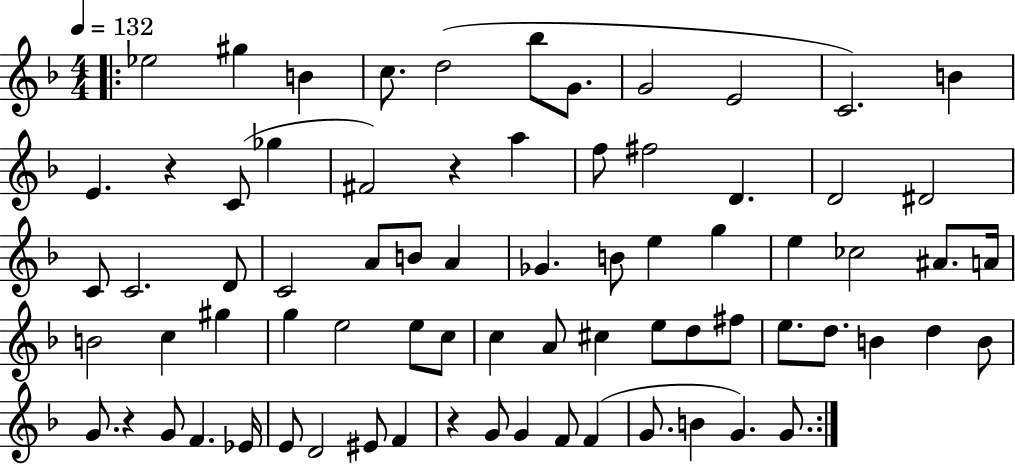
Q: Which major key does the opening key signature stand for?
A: F major